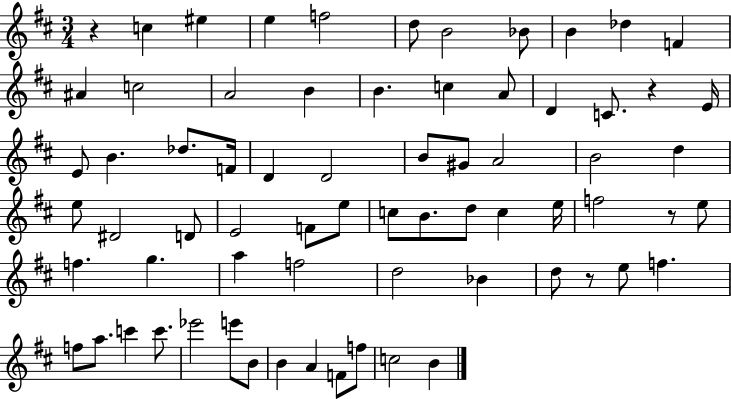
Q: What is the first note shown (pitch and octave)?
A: C5